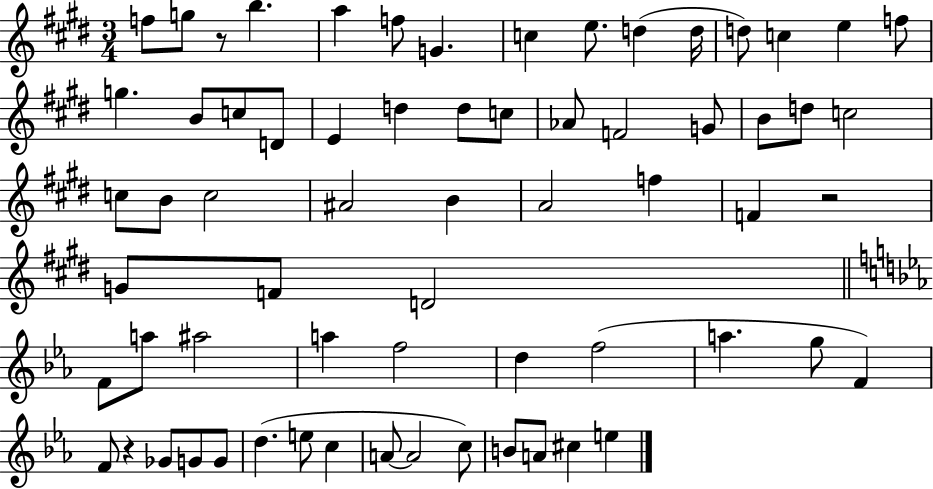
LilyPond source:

{
  \clef treble
  \numericTimeSignature
  \time 3/4
  \key e \major
  f''8 g''8 r8 b''4. | a''4 f''8 g'4. | c''4 e''8. d''4( d''16 | d''8) c''4 e''4 f''8 | \break g''4. b'8 c''8 d'8 | e'4 d''4 d''8 c''8 | aes'8 f'2 g'8 | b'8 d''8 c''2 | \break c''8 b'8 c''2 | ais'2 b'4 | a'2 f''4 | f'4 r2 | \break g'8 f'8 d'2 | \bar "||" \break \key ees \major f'8 a''8 ais''2 | a''4 f''2 | d''4 f''2( | a''4. g''8 f'4) | \break f'8 r4 ges'8 g'8 g'8 | d''4.( e''8 c''4 | a'8~ a'2 c''8) | b'8 a'8 cis''4 e''4 | \break \bar "|."
}